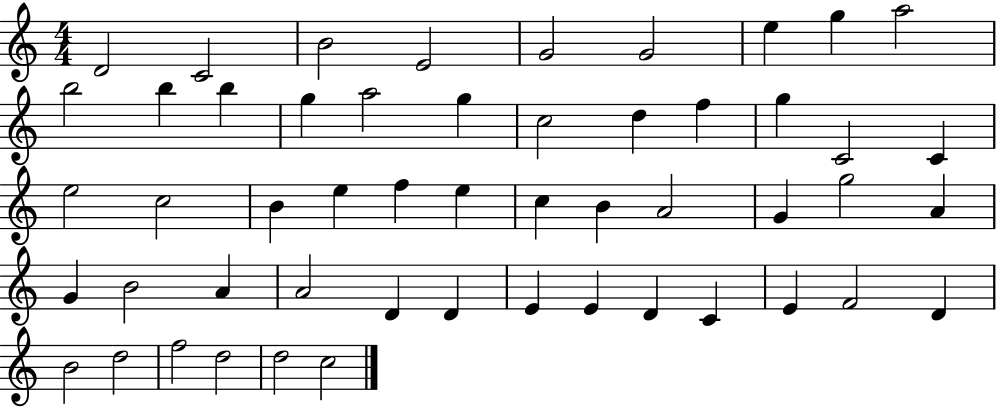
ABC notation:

X:1
T:
M:4/4
L:1/8
K:C
D4 C4 | B4 E4 | G4 G4 | e2 g2 a4 |
b4 b2 b2 | g2 a4 g2 | c4 d2 f2 | g2 C4 C2 |
e4 c4 | B2 e2 f2 e2 | c2 B2 A4 | G2 g4 A2 |
G2 B4 A2 | A4 D2 D2 | E2 E2 D2 C2 | E2 F4 D2 |
B4 d4 | f4 d4 | d4 c4 |]